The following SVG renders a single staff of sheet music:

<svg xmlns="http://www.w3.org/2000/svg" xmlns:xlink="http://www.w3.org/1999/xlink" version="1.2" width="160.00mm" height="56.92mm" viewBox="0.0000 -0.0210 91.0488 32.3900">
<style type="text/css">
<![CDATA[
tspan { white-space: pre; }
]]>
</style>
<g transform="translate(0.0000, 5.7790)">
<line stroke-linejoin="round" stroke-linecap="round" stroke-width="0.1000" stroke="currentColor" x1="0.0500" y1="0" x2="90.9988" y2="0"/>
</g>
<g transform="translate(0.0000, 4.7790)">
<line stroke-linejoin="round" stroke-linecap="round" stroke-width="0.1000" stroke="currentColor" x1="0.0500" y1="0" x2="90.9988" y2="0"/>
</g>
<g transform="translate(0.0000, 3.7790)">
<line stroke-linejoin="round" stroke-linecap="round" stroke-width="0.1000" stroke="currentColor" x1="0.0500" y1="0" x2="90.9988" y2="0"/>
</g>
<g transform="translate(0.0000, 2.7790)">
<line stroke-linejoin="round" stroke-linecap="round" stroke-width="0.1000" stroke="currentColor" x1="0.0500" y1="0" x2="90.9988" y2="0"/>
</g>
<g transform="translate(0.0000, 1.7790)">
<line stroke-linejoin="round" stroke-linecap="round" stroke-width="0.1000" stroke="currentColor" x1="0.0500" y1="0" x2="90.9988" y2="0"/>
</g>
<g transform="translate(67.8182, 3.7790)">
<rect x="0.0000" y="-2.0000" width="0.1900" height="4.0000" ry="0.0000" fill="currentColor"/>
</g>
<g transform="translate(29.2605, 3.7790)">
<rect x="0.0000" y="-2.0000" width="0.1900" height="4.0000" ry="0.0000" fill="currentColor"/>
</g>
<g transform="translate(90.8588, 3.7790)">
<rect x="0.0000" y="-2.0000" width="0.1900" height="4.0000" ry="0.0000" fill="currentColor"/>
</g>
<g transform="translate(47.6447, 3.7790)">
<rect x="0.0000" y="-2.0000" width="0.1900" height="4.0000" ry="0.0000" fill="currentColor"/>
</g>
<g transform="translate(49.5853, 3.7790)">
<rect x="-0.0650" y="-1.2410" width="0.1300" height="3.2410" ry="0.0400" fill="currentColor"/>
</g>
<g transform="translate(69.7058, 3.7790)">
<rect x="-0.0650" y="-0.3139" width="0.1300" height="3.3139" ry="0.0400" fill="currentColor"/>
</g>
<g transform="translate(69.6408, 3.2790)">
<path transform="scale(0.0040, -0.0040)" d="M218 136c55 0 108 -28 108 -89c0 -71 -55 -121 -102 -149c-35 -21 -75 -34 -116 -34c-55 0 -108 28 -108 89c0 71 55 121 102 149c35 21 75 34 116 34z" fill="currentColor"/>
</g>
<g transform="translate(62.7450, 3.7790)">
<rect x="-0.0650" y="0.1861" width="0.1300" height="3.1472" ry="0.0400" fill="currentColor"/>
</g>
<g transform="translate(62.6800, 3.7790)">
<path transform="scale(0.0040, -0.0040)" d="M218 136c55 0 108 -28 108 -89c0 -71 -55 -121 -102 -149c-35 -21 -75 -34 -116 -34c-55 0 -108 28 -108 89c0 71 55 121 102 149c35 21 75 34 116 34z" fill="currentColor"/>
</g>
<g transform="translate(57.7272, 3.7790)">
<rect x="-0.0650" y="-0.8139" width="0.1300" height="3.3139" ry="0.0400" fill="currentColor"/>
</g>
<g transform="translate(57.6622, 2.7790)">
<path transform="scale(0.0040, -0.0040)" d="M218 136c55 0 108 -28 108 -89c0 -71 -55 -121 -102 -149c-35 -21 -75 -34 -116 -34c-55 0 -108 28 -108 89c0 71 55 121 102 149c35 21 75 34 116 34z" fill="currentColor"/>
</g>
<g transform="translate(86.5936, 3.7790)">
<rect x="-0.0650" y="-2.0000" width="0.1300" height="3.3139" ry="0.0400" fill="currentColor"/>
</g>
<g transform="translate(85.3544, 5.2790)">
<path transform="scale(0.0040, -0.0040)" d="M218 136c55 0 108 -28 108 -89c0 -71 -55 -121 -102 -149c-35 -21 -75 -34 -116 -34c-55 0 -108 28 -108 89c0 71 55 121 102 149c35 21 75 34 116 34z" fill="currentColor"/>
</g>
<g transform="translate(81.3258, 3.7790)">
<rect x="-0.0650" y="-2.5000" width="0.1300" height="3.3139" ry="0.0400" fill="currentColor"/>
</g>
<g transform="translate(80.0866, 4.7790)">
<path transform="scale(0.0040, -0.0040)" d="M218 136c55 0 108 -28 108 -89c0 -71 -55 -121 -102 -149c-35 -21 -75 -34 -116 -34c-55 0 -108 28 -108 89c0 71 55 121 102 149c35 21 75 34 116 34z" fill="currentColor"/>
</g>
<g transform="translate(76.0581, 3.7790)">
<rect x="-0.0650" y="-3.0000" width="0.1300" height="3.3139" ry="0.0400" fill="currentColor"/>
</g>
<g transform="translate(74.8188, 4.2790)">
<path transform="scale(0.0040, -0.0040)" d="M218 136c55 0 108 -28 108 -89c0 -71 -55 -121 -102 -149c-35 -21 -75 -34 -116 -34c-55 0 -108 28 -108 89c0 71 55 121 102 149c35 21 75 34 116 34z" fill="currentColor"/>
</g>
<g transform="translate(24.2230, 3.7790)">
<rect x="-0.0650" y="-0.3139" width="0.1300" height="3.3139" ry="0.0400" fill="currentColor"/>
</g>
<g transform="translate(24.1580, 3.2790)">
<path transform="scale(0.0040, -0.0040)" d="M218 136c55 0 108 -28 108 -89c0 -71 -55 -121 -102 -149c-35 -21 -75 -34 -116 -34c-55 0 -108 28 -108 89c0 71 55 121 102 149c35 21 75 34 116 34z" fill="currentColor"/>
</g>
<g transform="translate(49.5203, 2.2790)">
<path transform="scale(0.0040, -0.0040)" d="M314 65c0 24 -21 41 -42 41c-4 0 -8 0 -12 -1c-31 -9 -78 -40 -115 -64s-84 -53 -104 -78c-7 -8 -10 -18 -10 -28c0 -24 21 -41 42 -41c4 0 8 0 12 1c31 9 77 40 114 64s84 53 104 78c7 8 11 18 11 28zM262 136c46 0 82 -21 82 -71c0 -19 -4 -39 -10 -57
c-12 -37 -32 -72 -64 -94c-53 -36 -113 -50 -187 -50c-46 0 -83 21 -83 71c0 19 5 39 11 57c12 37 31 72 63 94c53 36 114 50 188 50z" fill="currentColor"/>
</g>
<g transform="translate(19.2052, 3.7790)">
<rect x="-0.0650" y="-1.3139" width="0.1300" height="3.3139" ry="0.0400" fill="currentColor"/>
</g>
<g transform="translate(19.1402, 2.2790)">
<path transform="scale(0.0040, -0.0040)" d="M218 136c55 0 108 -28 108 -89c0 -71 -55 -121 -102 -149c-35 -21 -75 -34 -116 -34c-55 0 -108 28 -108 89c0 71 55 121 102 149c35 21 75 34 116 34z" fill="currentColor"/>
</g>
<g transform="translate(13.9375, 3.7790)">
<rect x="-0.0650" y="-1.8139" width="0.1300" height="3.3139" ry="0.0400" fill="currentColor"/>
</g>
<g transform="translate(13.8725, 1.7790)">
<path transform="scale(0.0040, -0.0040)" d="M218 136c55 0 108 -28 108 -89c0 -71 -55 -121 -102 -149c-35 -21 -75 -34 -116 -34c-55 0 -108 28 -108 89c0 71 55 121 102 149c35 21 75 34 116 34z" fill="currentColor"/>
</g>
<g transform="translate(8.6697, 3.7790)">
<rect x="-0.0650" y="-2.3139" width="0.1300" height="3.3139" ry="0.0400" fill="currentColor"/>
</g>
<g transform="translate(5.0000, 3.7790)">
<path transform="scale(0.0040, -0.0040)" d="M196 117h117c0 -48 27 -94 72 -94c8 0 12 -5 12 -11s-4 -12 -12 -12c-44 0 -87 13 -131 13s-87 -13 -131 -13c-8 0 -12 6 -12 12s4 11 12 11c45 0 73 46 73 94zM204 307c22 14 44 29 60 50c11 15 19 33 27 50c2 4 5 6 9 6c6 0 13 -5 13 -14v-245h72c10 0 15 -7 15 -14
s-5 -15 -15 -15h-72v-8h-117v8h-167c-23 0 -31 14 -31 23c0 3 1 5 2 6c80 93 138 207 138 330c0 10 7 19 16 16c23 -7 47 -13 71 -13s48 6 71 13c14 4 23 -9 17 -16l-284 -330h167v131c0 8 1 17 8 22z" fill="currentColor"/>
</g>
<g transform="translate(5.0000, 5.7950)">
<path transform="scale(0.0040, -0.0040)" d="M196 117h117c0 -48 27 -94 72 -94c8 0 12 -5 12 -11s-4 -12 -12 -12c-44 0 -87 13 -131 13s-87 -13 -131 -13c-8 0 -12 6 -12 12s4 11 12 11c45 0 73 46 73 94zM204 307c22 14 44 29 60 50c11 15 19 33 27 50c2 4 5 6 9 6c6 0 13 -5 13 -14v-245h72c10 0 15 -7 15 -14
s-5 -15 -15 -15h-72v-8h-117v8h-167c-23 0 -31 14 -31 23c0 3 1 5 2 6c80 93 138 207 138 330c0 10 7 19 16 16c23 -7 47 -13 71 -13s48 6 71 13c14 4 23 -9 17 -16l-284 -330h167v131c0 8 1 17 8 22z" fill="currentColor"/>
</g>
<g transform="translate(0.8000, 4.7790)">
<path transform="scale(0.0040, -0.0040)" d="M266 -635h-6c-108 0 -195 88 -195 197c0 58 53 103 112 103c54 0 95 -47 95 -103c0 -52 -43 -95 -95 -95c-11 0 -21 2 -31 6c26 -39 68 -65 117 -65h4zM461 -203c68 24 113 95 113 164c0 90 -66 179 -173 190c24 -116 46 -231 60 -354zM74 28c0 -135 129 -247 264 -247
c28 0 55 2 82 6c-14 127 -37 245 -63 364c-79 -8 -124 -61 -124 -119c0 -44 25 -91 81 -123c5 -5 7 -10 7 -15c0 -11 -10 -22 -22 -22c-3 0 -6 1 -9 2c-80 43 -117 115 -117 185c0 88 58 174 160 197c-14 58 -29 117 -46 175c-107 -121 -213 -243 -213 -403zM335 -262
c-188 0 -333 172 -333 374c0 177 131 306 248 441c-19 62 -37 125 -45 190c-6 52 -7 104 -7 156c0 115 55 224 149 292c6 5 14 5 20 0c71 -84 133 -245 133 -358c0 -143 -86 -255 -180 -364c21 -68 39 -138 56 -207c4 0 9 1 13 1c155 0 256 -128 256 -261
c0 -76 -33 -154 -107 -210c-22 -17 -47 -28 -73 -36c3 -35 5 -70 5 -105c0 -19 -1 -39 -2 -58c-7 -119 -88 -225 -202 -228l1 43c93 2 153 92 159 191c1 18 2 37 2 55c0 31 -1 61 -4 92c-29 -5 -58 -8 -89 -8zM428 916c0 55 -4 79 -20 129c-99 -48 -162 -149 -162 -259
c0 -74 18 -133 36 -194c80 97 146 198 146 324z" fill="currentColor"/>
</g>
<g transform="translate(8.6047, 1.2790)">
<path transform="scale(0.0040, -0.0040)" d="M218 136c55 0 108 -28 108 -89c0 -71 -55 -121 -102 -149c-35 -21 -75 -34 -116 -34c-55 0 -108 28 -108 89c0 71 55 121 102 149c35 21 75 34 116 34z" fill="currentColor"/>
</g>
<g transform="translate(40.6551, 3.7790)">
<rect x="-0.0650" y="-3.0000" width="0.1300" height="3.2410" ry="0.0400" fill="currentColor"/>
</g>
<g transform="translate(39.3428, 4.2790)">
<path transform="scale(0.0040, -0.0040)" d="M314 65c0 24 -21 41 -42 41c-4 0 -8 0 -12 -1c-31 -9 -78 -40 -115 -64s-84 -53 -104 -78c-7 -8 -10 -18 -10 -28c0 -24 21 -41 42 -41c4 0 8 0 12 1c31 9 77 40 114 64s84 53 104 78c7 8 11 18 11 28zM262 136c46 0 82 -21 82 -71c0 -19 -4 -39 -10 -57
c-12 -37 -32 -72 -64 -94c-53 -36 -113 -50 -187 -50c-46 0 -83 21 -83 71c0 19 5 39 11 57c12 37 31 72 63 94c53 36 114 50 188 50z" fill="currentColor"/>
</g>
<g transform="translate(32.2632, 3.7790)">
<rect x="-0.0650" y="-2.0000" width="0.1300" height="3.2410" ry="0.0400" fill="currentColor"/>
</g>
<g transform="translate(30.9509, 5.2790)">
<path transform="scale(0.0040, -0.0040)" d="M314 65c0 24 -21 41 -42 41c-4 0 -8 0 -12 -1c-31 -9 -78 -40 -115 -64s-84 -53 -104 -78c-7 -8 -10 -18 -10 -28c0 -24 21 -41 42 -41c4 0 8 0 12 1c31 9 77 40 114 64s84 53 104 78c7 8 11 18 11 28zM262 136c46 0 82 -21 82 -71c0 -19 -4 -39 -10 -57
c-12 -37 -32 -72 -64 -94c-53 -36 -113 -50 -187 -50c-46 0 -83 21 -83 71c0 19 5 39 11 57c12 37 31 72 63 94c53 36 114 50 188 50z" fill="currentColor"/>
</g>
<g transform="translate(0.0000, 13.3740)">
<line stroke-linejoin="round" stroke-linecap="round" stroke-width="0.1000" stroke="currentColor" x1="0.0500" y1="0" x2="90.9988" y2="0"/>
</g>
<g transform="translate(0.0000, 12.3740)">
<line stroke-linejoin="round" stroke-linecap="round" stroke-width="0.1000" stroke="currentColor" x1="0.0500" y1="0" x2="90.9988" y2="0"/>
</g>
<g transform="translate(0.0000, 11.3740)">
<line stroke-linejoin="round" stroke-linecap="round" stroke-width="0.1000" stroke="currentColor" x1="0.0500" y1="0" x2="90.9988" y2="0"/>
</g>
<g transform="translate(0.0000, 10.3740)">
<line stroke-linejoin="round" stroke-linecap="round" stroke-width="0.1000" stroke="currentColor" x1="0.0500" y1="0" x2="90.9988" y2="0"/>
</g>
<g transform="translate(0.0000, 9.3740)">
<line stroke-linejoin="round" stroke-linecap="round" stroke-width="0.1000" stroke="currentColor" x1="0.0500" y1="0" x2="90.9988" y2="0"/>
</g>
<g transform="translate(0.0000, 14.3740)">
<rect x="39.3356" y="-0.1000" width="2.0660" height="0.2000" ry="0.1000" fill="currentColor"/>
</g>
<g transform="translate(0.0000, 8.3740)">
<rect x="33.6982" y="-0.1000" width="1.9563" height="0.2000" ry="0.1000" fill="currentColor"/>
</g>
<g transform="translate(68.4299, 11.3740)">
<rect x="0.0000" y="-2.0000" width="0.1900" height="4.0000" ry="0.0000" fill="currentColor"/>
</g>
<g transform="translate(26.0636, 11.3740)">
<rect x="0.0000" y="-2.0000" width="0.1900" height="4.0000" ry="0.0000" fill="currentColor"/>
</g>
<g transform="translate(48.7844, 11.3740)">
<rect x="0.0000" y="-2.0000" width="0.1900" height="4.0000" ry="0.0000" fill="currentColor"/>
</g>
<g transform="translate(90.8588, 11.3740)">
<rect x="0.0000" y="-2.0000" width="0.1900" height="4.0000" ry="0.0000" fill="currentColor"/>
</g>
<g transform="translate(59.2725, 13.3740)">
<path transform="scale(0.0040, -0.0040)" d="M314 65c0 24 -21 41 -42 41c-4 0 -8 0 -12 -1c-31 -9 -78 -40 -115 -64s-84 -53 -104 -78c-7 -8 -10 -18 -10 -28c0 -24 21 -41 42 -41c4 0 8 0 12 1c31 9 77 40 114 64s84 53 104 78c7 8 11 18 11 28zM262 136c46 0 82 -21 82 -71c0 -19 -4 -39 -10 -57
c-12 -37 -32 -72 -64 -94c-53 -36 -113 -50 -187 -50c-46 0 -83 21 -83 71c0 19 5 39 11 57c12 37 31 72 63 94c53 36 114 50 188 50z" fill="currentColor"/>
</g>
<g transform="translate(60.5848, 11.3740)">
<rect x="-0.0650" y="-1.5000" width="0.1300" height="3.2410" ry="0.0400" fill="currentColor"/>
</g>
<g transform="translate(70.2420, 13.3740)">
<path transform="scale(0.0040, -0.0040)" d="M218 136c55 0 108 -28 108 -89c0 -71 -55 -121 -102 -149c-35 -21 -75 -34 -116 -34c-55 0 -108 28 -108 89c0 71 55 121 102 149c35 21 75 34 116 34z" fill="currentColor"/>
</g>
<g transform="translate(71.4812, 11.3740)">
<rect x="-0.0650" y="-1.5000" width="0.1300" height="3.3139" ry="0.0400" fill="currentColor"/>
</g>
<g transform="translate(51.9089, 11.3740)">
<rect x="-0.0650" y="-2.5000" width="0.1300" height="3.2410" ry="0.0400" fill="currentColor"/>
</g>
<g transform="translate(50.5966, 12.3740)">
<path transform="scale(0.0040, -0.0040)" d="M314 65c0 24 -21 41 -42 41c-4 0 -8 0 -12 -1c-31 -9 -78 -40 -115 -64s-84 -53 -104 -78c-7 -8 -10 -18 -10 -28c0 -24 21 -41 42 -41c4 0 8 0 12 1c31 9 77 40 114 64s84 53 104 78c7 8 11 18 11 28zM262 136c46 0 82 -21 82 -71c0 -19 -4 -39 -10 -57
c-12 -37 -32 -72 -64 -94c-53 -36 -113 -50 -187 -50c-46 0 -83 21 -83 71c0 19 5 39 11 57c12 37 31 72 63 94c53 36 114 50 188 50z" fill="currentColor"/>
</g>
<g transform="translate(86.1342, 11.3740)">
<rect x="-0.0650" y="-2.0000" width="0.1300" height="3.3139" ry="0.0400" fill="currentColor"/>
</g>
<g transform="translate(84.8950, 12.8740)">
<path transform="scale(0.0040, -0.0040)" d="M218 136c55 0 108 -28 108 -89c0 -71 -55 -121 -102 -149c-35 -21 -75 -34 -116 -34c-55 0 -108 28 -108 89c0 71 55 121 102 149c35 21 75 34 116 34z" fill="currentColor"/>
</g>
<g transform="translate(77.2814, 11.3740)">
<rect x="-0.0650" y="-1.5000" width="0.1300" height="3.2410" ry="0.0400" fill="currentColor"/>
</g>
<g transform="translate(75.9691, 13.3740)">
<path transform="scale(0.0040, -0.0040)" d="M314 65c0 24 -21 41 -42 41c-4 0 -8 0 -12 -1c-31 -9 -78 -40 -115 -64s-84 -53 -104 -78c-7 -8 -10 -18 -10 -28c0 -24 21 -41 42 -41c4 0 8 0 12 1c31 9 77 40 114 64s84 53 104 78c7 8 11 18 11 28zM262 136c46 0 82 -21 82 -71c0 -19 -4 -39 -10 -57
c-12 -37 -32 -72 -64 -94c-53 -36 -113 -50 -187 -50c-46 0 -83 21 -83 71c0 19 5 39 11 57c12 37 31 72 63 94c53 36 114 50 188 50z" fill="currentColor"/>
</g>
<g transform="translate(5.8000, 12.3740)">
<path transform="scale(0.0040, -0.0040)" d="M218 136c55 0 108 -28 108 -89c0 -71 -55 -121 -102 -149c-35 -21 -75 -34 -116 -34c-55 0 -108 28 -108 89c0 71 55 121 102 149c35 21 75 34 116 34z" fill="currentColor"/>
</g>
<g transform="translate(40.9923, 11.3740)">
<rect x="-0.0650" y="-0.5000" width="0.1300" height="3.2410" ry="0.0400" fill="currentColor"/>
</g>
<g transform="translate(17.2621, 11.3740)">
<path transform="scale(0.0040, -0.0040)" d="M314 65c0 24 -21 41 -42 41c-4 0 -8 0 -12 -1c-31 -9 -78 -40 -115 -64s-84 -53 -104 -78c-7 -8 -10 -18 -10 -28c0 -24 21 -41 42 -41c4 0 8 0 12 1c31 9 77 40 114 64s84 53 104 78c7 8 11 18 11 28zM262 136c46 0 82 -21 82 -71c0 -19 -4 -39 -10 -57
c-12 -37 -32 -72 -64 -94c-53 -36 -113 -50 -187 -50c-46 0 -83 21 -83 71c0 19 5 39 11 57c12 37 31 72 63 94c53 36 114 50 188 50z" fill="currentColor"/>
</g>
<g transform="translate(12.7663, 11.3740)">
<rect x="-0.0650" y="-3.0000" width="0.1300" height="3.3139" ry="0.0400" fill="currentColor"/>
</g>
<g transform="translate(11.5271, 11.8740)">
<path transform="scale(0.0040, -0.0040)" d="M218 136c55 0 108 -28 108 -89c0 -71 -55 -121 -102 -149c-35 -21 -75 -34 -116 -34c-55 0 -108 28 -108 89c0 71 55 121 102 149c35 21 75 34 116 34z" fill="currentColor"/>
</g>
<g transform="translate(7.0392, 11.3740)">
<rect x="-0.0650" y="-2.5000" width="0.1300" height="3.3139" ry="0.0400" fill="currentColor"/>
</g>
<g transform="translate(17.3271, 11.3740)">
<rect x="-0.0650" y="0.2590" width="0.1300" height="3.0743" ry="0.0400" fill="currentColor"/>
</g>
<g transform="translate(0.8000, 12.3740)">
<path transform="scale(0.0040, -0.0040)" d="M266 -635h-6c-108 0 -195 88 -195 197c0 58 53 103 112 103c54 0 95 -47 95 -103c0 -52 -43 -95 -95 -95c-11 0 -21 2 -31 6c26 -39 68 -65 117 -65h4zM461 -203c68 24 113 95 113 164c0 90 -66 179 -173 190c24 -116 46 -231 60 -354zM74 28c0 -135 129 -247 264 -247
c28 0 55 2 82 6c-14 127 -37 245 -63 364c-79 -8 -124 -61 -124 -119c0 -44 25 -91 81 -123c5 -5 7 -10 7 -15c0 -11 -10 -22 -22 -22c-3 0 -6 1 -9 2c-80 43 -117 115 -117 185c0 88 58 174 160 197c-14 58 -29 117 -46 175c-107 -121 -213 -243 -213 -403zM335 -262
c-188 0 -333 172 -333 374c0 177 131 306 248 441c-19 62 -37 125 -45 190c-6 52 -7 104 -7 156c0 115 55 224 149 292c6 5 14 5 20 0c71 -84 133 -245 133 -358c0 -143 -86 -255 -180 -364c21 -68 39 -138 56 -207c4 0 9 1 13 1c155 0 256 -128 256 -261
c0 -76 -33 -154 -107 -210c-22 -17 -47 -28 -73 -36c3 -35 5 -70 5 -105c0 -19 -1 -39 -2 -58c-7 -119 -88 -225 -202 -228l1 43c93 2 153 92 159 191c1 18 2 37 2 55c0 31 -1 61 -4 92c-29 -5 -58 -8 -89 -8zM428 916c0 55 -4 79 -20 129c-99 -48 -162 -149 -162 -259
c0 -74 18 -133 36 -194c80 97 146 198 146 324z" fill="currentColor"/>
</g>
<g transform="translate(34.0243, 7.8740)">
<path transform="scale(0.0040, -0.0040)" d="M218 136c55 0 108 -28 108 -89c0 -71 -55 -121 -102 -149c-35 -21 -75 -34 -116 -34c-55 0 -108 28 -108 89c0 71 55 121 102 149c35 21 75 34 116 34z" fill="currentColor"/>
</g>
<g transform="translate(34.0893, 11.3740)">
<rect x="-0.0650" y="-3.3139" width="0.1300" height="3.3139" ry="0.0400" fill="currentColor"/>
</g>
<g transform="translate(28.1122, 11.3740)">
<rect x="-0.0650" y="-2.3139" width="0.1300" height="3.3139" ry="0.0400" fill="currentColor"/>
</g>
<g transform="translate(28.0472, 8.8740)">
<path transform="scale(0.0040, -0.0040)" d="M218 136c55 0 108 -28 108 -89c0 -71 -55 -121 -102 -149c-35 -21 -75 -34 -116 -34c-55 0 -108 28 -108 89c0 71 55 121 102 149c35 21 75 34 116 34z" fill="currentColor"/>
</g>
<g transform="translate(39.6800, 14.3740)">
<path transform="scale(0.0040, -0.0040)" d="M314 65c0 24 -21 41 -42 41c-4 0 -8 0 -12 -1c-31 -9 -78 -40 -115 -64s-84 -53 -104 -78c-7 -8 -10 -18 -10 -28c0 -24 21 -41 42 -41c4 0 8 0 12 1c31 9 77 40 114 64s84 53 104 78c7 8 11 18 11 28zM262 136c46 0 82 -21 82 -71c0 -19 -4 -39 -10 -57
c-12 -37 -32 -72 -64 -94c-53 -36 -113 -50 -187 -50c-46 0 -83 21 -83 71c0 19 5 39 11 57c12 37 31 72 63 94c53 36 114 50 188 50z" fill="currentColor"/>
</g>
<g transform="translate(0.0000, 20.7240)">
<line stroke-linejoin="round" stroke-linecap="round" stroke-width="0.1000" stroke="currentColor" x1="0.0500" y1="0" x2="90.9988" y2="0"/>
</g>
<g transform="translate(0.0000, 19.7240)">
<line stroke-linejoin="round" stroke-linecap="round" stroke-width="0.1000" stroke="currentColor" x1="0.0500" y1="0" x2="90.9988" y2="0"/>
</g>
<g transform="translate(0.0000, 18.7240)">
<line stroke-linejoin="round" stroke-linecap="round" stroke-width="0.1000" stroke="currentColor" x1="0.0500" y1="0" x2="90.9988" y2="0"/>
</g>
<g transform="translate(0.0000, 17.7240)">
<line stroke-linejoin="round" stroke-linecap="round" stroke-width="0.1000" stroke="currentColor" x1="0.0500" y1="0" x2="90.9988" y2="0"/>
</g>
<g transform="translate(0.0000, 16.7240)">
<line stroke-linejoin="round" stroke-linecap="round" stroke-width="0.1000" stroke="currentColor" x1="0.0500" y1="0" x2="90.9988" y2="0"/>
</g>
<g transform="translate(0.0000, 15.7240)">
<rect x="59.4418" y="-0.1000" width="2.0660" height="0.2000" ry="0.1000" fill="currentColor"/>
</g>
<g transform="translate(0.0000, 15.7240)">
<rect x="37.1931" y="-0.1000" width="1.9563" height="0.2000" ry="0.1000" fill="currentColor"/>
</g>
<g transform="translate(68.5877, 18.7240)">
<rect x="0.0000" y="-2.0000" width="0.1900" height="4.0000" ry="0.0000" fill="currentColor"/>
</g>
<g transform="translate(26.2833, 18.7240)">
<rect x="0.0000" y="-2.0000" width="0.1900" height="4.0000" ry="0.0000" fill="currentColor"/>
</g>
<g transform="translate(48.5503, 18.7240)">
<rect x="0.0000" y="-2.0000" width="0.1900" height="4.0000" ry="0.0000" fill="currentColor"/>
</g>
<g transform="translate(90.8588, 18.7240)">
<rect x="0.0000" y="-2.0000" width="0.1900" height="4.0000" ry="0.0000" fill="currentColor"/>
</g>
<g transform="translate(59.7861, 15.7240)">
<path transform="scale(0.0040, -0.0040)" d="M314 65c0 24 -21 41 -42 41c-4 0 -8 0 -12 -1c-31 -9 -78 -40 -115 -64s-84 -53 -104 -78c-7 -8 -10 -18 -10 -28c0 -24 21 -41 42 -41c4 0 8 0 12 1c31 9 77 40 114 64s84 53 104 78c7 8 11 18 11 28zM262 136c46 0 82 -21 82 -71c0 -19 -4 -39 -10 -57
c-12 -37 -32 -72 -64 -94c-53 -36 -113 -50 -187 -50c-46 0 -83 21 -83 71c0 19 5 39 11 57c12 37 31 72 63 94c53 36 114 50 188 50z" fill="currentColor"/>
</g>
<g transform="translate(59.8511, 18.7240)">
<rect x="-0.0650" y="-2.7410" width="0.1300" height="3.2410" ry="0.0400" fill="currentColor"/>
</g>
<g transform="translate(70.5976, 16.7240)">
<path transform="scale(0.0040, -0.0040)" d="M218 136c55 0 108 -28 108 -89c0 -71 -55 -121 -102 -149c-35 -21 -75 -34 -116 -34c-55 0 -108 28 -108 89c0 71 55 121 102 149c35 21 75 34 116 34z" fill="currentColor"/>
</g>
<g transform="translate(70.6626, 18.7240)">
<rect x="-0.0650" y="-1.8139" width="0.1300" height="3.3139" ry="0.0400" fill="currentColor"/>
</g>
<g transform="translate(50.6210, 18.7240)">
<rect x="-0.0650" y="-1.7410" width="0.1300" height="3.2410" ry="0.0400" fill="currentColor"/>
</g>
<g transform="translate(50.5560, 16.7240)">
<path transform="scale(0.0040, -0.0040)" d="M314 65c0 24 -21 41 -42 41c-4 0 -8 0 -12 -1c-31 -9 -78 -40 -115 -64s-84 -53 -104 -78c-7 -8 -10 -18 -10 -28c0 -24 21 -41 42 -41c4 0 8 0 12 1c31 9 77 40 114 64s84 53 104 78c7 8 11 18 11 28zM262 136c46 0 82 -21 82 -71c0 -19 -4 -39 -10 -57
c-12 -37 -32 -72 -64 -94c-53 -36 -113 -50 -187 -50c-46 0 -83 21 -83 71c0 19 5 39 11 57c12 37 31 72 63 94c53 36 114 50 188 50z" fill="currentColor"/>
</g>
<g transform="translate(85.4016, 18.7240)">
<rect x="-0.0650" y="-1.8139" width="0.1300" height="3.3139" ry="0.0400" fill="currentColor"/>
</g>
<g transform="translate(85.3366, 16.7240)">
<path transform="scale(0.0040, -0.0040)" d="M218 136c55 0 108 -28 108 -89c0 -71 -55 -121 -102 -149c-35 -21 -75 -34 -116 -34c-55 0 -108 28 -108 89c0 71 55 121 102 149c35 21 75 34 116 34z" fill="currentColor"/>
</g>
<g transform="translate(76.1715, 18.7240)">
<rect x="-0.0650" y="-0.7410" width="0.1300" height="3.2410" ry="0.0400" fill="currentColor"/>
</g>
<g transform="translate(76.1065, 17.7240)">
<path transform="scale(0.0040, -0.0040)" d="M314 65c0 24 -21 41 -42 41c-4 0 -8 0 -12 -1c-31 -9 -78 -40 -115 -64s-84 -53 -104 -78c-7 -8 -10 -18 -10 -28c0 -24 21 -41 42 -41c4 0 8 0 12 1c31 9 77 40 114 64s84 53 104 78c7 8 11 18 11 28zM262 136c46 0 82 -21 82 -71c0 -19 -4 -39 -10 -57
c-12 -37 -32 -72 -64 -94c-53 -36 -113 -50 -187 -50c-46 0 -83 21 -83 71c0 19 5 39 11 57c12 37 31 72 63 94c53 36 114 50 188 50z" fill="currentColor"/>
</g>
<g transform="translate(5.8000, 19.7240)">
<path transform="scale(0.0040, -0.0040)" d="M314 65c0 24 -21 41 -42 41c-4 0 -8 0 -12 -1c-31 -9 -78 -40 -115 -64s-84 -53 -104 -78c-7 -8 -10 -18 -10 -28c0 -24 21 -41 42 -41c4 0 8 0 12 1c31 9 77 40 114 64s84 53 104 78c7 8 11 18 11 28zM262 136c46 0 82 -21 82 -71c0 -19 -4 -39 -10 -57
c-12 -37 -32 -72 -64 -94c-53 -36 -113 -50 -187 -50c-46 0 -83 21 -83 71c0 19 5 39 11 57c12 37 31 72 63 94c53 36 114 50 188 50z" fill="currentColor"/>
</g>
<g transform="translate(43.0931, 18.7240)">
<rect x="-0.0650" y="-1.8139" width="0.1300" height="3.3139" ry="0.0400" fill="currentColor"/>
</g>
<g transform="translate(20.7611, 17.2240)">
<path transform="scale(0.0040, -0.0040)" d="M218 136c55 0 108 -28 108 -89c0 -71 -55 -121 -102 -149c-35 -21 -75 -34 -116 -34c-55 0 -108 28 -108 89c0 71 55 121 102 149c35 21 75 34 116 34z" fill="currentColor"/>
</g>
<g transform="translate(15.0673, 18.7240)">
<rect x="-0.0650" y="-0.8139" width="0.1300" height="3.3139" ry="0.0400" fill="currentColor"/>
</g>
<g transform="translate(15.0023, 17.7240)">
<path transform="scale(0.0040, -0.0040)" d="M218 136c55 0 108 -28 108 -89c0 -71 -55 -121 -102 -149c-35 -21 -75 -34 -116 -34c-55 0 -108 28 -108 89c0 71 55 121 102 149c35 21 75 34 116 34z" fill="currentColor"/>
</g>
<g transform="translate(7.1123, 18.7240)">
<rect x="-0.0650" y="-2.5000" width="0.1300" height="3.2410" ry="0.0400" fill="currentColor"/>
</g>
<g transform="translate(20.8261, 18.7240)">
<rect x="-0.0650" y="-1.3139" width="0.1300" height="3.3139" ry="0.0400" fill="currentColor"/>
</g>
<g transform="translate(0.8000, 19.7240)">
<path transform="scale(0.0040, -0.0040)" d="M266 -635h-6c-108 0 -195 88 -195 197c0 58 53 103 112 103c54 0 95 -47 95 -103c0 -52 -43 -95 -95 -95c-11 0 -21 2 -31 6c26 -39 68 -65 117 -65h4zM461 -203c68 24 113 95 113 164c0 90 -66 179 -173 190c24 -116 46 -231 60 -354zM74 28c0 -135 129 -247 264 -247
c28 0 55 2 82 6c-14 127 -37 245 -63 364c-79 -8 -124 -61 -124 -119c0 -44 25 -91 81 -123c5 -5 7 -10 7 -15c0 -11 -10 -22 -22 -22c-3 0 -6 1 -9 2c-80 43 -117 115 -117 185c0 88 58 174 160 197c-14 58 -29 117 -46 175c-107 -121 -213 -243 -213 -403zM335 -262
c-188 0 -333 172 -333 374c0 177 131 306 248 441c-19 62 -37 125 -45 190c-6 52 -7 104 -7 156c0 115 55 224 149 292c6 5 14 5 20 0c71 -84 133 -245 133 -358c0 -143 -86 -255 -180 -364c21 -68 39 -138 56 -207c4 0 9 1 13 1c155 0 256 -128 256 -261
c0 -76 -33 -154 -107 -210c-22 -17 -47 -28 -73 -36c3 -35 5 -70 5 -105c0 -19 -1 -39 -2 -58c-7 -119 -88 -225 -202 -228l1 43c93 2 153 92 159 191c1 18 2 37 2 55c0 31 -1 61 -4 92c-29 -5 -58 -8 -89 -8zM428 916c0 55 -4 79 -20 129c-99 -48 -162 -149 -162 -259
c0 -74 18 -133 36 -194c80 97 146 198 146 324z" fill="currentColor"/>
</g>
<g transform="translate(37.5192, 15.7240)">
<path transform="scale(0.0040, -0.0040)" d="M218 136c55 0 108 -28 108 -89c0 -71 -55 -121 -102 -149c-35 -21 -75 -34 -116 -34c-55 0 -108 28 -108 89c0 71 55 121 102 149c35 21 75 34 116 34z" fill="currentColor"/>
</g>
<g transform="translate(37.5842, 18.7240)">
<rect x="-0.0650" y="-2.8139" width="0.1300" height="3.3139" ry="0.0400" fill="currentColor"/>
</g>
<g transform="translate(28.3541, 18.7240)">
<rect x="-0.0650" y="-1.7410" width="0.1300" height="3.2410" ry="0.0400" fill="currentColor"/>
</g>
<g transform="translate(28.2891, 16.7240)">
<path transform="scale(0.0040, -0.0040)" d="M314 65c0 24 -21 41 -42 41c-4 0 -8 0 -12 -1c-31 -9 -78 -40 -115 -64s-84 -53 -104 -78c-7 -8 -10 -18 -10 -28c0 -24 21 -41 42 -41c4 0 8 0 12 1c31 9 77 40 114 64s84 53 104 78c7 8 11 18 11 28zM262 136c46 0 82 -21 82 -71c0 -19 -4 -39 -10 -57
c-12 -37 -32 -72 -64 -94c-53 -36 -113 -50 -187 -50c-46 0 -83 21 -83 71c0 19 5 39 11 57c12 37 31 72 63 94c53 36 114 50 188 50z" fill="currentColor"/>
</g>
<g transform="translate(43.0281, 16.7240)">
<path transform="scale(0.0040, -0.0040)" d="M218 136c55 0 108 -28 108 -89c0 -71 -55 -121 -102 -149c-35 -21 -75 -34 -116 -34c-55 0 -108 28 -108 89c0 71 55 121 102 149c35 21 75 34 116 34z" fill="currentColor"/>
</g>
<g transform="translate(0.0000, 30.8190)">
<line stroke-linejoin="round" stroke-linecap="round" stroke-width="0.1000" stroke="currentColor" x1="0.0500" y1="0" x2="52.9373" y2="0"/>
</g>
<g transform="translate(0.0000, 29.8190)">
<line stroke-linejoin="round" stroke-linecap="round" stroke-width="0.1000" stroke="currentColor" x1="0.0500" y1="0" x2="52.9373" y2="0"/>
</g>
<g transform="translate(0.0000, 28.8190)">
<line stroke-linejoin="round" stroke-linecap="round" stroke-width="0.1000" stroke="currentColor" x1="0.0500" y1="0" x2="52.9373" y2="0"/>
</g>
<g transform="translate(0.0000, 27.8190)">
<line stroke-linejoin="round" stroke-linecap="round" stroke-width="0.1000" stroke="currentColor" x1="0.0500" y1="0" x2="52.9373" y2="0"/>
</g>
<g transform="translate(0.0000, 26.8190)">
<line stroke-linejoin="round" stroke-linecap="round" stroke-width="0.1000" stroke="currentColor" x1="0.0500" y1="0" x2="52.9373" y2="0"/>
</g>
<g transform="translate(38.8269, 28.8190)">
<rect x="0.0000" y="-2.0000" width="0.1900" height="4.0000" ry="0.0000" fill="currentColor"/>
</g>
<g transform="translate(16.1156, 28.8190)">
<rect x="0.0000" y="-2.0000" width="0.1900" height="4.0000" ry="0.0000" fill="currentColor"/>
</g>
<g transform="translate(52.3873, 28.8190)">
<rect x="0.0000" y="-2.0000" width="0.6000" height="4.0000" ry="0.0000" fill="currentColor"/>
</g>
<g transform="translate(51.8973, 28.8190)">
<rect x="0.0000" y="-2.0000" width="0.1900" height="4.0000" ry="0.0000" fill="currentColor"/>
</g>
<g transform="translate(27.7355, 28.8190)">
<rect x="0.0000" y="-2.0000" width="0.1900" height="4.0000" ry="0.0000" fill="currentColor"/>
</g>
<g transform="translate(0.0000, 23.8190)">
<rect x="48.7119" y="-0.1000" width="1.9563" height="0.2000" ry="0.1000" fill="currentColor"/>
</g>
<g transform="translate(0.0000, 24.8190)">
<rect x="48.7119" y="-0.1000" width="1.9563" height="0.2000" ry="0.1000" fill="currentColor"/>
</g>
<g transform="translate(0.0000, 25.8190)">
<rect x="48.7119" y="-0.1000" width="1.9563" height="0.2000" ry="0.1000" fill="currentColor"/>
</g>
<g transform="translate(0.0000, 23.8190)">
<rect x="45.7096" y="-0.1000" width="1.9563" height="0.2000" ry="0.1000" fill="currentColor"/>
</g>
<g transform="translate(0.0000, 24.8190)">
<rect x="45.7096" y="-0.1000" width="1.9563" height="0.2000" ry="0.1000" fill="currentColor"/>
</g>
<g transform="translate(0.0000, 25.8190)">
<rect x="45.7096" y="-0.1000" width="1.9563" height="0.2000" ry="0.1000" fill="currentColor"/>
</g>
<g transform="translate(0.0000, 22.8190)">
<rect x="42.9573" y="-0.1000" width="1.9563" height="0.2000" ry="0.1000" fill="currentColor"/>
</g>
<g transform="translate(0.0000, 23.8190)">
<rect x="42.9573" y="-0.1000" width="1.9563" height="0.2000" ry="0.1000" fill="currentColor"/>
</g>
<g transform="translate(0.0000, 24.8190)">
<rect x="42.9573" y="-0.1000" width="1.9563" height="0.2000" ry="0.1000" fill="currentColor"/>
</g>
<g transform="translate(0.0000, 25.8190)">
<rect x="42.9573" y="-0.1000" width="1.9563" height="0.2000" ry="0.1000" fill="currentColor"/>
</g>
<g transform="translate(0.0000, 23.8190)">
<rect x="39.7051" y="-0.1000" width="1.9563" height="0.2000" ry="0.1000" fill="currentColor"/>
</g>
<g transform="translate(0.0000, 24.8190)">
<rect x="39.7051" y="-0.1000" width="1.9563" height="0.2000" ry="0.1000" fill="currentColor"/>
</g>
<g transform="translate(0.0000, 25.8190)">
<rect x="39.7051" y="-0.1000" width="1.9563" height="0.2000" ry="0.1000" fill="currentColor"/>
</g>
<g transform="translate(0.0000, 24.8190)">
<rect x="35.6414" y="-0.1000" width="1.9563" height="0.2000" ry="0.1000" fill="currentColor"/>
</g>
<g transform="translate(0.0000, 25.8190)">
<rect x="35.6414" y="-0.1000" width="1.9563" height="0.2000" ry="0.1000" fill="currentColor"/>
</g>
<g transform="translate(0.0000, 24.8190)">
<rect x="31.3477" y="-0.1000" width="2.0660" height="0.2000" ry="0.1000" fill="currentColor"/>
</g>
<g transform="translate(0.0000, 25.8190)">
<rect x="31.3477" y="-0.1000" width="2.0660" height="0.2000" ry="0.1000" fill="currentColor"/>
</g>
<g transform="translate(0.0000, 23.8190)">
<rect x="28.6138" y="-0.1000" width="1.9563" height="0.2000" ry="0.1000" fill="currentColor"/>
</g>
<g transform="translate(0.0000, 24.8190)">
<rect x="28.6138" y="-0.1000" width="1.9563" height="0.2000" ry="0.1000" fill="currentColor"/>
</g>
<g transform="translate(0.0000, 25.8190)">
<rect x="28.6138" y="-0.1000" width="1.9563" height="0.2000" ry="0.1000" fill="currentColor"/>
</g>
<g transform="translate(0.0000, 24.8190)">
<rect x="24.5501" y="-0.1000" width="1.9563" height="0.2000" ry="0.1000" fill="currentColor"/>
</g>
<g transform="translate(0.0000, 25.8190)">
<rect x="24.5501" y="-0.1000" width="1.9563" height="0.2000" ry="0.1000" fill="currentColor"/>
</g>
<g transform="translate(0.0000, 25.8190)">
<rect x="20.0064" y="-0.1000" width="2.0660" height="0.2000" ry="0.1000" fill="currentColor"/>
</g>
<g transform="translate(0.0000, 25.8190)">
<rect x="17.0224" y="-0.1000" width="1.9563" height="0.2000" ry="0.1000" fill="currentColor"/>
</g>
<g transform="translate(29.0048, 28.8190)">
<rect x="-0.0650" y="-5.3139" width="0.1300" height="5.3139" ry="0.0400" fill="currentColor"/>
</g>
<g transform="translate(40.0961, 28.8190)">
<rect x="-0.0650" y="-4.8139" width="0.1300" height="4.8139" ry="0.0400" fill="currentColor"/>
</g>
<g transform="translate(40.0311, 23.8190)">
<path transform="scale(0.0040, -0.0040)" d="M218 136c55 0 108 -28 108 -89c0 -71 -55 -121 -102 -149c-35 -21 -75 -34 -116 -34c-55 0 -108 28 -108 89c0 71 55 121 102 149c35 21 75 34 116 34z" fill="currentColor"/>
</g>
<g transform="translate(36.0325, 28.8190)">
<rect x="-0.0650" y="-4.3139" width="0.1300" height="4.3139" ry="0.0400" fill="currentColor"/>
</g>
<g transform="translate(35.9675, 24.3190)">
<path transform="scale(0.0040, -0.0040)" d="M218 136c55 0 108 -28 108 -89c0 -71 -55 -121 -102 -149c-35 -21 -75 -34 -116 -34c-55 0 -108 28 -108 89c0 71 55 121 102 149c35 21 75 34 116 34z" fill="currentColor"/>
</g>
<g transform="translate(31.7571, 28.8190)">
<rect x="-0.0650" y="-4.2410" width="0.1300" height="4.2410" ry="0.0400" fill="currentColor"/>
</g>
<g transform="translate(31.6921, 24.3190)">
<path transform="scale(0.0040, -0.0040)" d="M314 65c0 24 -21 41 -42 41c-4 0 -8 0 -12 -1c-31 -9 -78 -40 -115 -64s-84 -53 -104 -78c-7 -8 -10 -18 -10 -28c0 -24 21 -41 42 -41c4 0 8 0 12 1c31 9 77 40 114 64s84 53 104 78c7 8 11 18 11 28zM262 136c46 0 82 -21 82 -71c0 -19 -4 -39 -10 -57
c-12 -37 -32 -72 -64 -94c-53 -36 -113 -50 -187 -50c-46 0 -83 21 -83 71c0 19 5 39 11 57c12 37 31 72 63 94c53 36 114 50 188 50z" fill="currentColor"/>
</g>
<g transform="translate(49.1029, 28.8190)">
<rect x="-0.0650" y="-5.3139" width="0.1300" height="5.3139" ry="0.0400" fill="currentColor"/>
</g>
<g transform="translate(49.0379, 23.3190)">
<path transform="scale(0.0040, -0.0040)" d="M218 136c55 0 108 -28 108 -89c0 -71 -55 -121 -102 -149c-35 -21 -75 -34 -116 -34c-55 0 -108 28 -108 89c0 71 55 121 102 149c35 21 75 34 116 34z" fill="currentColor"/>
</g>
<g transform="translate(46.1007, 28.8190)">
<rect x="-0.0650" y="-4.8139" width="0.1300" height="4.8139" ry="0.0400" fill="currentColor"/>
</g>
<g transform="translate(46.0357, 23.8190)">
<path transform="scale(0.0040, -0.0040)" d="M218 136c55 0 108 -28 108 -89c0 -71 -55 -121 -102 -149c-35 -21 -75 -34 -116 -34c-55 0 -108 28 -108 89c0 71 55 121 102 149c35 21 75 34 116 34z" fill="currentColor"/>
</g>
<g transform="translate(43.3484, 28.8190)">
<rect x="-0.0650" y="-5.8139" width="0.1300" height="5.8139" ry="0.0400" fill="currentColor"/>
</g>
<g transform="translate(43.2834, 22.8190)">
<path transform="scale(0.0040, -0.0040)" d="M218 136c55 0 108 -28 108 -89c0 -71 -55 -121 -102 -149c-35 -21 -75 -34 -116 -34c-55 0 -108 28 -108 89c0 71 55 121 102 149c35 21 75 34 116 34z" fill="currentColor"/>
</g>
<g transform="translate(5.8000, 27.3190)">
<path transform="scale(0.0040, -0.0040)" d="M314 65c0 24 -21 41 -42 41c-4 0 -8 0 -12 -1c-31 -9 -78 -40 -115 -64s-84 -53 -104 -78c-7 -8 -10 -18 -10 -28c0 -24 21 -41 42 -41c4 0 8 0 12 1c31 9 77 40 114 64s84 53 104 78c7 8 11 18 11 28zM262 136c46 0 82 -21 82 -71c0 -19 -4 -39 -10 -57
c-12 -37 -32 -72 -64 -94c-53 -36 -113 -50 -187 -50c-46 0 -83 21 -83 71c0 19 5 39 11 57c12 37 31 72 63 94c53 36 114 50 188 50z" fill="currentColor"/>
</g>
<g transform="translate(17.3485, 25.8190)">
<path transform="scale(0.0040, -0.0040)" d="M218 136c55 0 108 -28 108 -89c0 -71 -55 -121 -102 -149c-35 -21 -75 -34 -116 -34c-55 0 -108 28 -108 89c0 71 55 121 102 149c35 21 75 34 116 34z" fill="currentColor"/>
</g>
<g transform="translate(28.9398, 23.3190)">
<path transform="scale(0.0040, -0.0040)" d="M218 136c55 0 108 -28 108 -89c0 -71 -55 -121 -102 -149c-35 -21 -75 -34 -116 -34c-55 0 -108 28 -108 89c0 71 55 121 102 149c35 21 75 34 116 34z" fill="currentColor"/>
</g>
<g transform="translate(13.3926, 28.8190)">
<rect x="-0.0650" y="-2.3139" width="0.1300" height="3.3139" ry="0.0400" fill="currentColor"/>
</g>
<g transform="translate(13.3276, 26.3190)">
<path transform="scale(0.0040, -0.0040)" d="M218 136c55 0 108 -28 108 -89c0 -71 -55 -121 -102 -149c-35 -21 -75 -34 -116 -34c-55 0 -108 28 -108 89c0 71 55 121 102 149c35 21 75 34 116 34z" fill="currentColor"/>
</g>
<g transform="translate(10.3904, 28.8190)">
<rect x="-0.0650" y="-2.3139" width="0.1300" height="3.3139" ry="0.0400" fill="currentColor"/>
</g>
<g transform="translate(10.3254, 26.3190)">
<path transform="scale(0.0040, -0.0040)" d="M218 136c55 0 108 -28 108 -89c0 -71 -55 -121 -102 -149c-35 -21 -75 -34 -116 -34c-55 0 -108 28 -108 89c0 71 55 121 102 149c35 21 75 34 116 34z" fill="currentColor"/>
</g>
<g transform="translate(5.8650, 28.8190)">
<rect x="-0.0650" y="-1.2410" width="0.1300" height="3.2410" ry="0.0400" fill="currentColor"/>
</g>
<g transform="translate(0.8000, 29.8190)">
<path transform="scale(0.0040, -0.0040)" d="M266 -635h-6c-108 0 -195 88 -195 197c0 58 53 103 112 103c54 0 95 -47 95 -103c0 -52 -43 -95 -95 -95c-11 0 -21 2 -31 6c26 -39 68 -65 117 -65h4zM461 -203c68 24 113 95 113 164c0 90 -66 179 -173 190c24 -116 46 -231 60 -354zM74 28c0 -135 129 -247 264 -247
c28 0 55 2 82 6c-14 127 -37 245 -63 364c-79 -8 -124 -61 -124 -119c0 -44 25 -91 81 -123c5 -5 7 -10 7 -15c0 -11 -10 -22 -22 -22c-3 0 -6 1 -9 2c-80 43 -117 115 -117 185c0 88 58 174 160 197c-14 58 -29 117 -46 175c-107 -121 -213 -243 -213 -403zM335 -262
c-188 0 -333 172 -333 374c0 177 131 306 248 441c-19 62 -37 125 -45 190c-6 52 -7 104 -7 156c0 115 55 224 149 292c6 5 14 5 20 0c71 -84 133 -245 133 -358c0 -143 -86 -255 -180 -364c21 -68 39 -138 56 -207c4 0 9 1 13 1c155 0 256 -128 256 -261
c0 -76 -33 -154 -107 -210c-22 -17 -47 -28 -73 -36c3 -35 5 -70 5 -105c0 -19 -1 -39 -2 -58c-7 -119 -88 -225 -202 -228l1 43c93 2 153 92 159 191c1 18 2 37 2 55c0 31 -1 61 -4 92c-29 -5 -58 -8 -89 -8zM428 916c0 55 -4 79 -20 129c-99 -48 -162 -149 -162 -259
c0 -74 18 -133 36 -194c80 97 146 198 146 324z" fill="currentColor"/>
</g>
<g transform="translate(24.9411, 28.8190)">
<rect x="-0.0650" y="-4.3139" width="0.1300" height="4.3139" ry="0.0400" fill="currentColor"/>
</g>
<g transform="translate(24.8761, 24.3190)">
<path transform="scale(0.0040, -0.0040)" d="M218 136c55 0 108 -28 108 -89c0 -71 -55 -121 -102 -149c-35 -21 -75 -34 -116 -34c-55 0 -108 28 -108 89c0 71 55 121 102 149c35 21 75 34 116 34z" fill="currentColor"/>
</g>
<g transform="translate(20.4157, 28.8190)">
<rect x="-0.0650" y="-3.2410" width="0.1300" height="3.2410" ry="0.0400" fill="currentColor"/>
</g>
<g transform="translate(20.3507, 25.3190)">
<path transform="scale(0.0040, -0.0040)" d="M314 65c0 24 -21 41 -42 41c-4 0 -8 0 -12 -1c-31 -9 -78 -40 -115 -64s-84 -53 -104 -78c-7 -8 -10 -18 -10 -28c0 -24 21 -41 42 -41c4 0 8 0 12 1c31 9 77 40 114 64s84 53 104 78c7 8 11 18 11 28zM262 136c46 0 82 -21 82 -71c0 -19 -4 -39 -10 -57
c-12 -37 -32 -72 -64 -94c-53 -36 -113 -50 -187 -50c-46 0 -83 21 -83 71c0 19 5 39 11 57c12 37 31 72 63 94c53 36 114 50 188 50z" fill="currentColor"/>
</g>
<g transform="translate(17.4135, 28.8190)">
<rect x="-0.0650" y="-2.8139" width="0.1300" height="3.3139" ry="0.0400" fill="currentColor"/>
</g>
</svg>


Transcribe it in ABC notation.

X:1
T:
M:4/4
L:1/8
K:C
g2 f2 e2 c2 | F4 A4 | e4 d2 B2 | c2 A2 G2 F2 |
G2 A2 B4 | g2 b2 C4 | G4 E4 | E2 E4 F2 |
G4 d2 e2 | f4 a2 f2 | f4 a4 | f2 d4 f2 |
e4 g2 g2 | a2 b4 d'2 | f'2 d'4 d'2 | e'2 g'2 e'2 f'2 |]